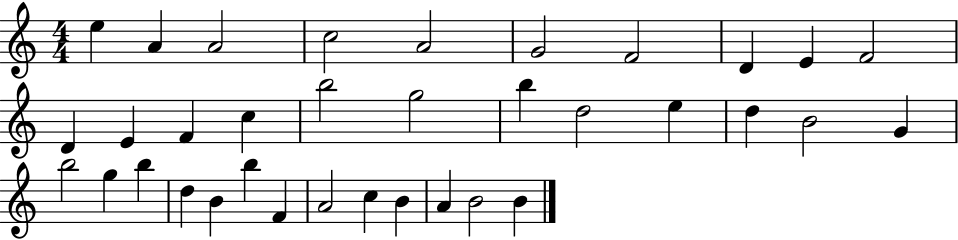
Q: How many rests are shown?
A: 0